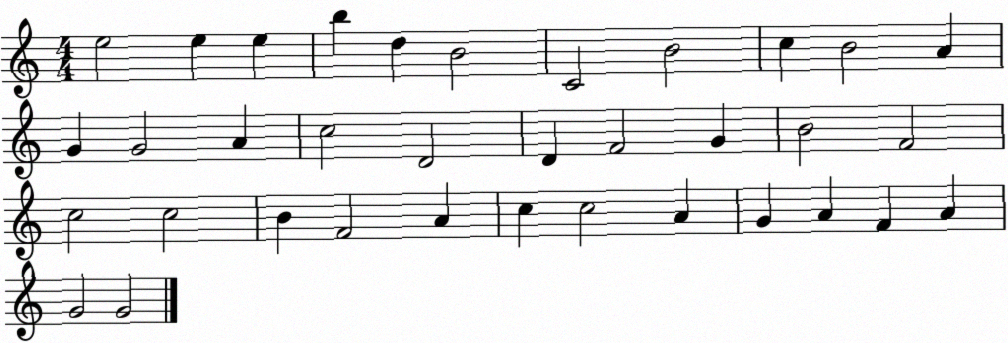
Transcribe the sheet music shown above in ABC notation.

X:1
T:
M:4/4
L:1/8
K:C
e4 e2 e2 | b2 d2 B4 | C4 B4 | c2 B4 A2 |
G2 G4 A2 | c4 D4 | D2 F4 G2 | B4 F4 |
c4 c4 | B2 F4 A2 | c2 c4 A2 | G2 A2 F2 A2 |
G4 G4 |]